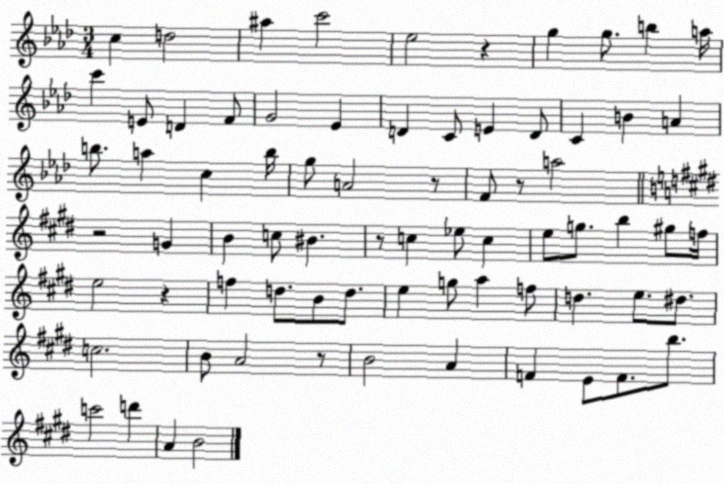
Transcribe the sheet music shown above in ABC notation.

X:1
T:
M:3/4
L:1/8
K:Ab
c2 =d4 | ^a2 c'4 | e4 z2 | g2 g3/2 =b2 =a/2 |
c'2 =E =D2 F | G4 E2 | =D2 C =E2 =D | C2 =B2 =A2 |
=b3/2 =a2 c2 =b/2 | g =A4 z | F z =a4 ||
K:E
z4 =G2 | B2 =c ^B3 | z =c2 _e =c2 | e =g3/2 b2 ^g =f/2 |
e4 z2 | =f2 =d3/2 B =d3/2 | e2 =g a2 =f | =d3 e3/2 ^d3/2 |
=c6 | B A4 z | B4 A2 | =F2 E =F3/2 b3/2 |
=c'4 =d'2 | A2 B4 |]